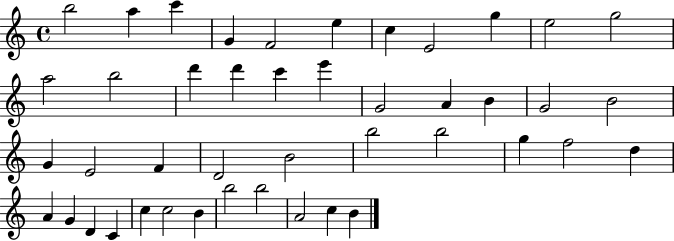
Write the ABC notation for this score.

X:1
T:
M:C
L:1/8
K:C
b4 a2 c'2 | G2 F4 e2 | c2 E4 g2 | e4 g4 |
a4 b4 | d'2 d'2 c'2 e'2 | G4 A2 B2 | G4 B4 |
G2 E4 F2 | D4 B4 | b4 b4 | g2 f4 d2 |
A2 G2 D2 C2 | c2 c4 B2 | b4 b4 | A4 c2 B2 |]